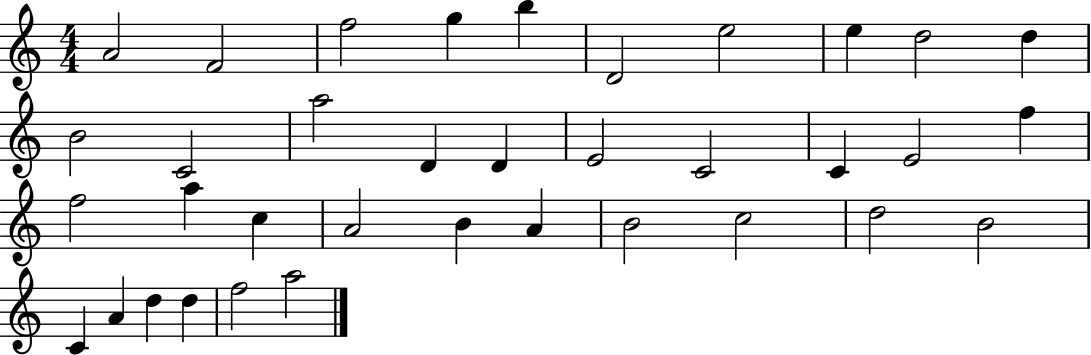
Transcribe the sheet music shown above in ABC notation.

X:1
T:
M:4/4
L:1/8
K:C
A4 F4 | f4 g2 b2 | D4 e4 | e2 d4 d2 |
B4 C4 | a4 D2 D2 | E4 C4 | C2 E4 f2 |
f4 a2 c2 | A4 B2 A2 | B4 c4 | d4 B4 |
C2 A2 d2 d2 | f4 a4 |]